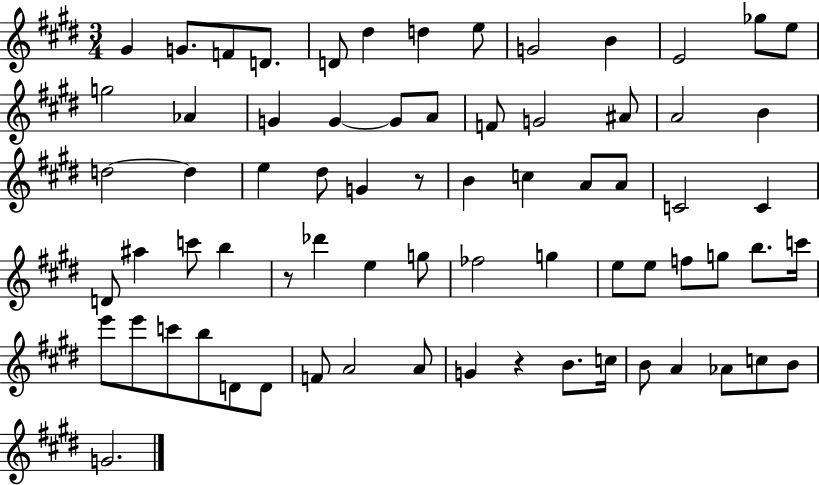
{
  \clef treble
  \numericTimeSignature
  \time 3/4
  \key e \major
  gis'4 g'8. f'8 d'8. | d'8 dis''4 d''4 e''8 | g'2 b'4 | e'2 ges''8 e''8 | \break g''2 aes'4 | g'4 g'4~ g'8 a'8 | f'8 g'2 ais'8 | a'2 b'4 | \break d''2~ d''4 | e''4 dis''8 g'4 r8 | b'4 c''4 a'8 a'8 | c'2 c'4 | \break d'8 ais''4 c'''8 b''4 | r8 des'''4 e''4 g''8 | fes''2 g''4 | e''8 e''8 f''8 g''8 b''8. c'''16 | \break e'''8 e'''8 c'''8 b''8 d'8 d'8 | f'8 a'2 a'8 | g'4 r4 b'8. c''16 | b'8 a'4 aes'8 c''8 b'8 | \break g'2. | \bar "|."
}